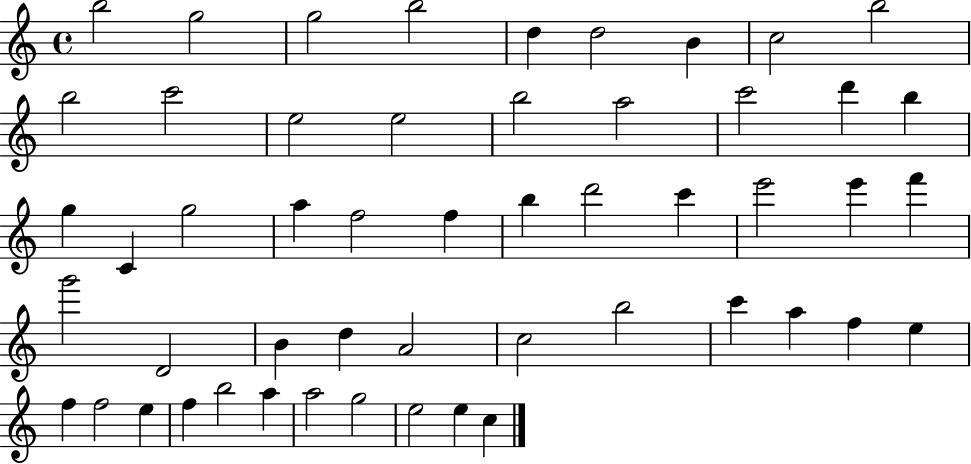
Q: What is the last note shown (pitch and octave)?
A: C5